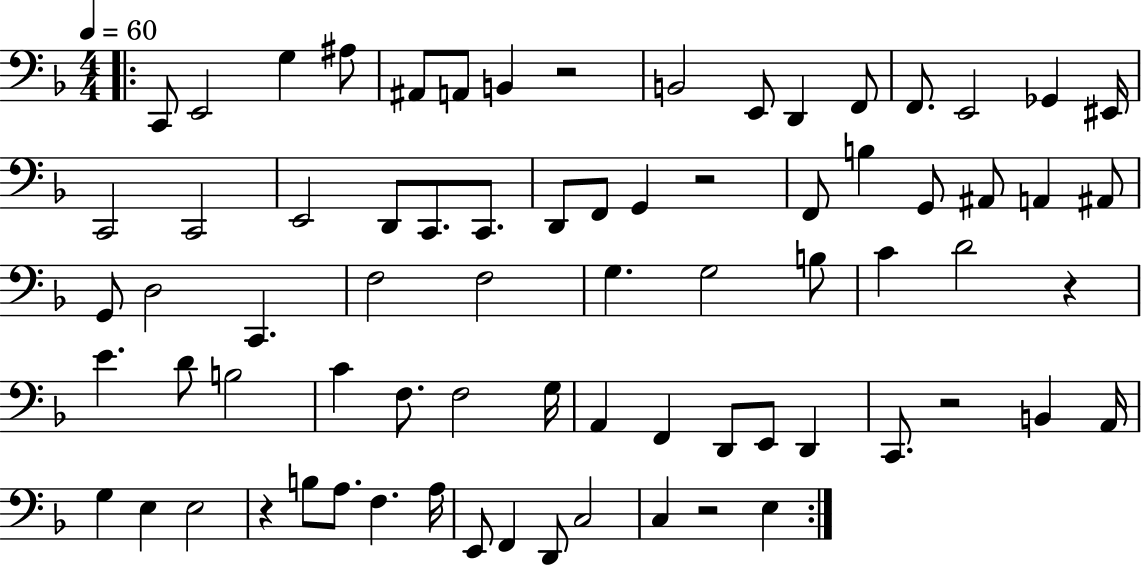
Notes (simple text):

C2/e E2/h G3/q A#3/e A#2/e A2/e B2/q R/h B2/h E2/e D2/q F2/e F2/e. E2/h Gb2/q E#2/s C2/h C2/h E2/h D2/e C2/e. C2/e. D2/e F2/e G2/q R/h F2/e B3/q G2/e A#2/e A2/q A#2/e G2/e D3/h C2/q. F3/h F3/h G3/q. G3/h B3/e C4/q D4/h R/q E4/q. D4/e B3/h C4/q F3/e. F3/h G3/s A2/q F2/q D2/e E2/e D2/q C2/e. R/h B2/q A2/s G3/q E3/q E3/h R/q B3/e A3/e. F3/q. A3/s E2/e F2/q D2/e C3/h C3/q R/h E3/q